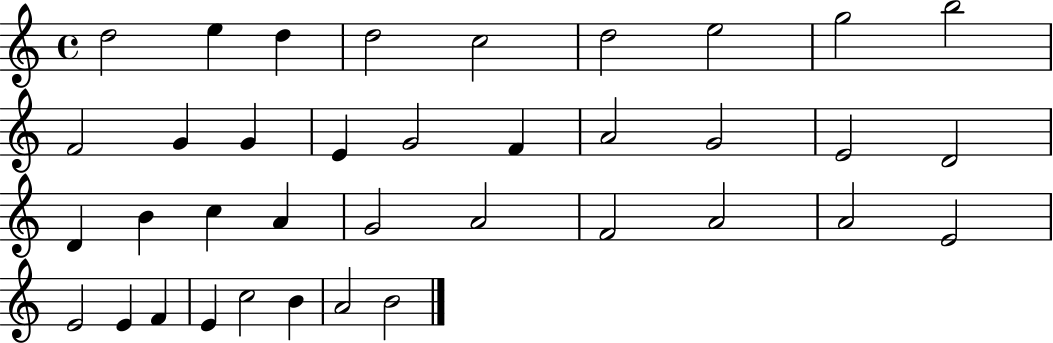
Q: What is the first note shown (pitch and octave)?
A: D5